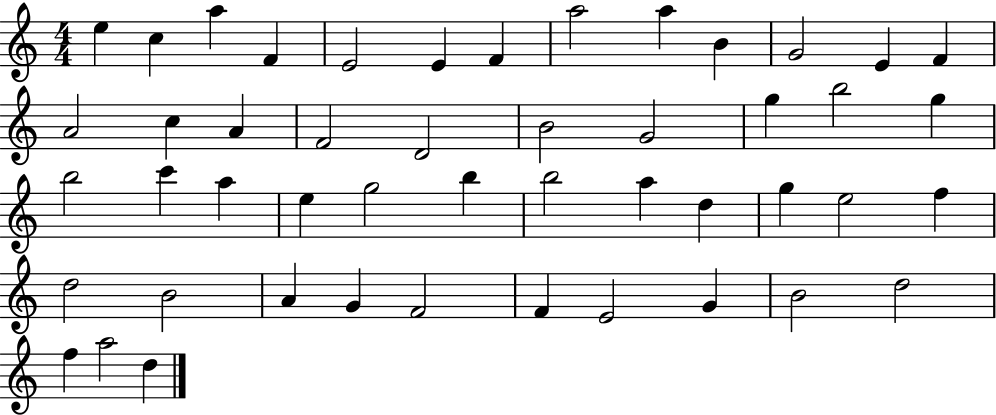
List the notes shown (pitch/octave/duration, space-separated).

E5/q C5/q A5/q F4/q E4/h E4/q F4/q A5/h A5/q B4/q G4/h E4/q F4/q A4/h C5/q A4/q F4/h D4/h B4/h G4/h G5/q B5/h G5/q B5/h C6/q A5/q E5/q G5/h B5/q B5/h A5/q D5/q G5/q E5/h F5/q D5/h B4/h A4/q G4/q F4/h F4/q E4/h G4/q B4/h D5/h F5/q A5/h D5/q